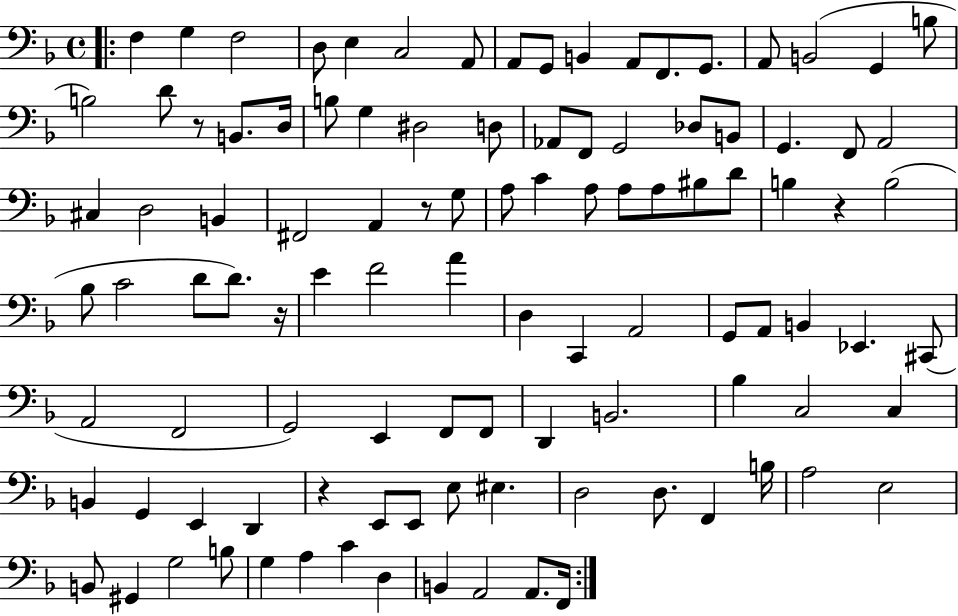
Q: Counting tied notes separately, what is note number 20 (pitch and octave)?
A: B2